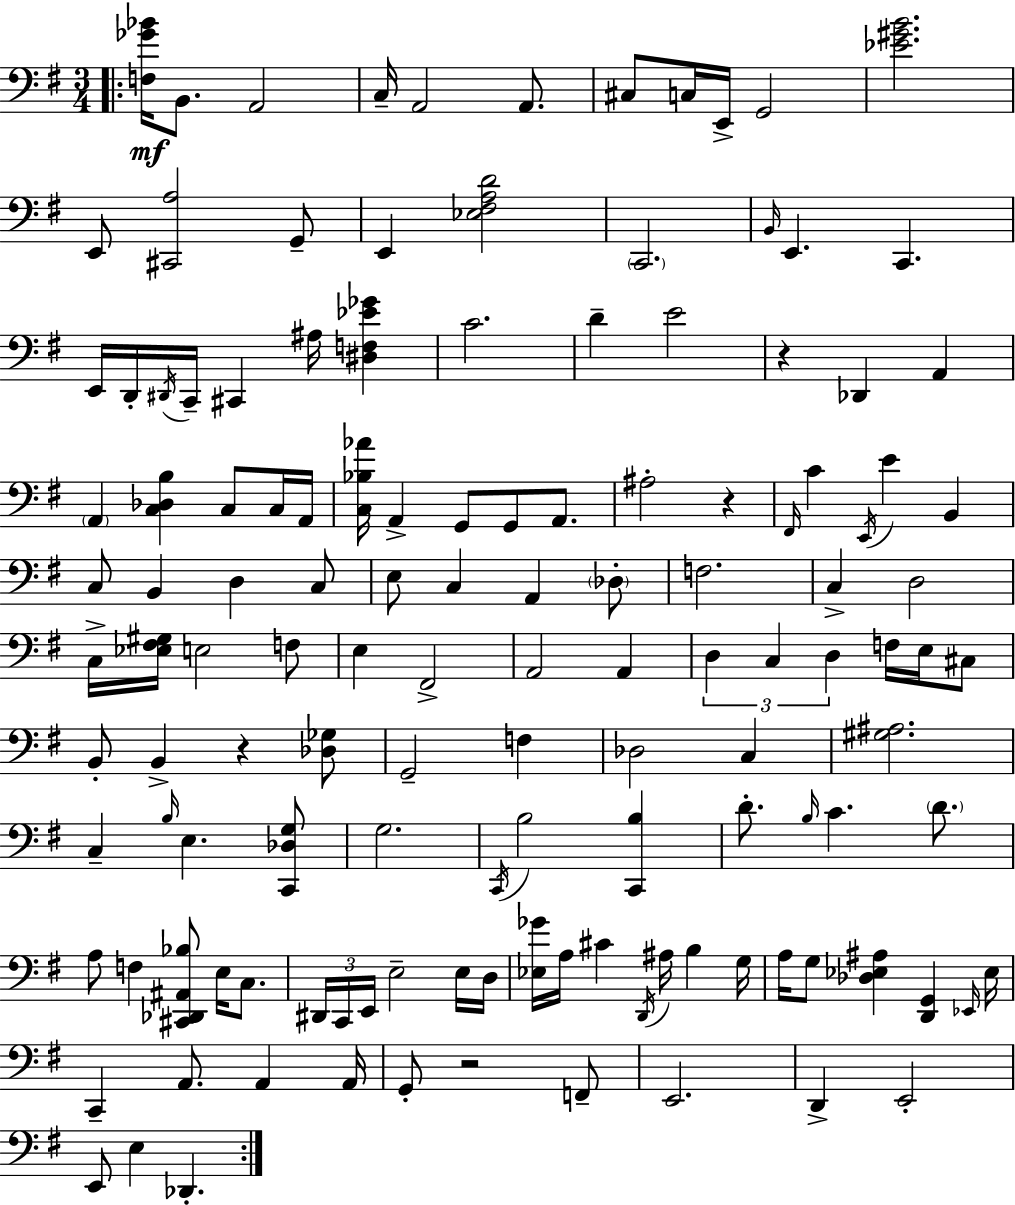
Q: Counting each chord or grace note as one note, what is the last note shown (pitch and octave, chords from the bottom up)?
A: Db2